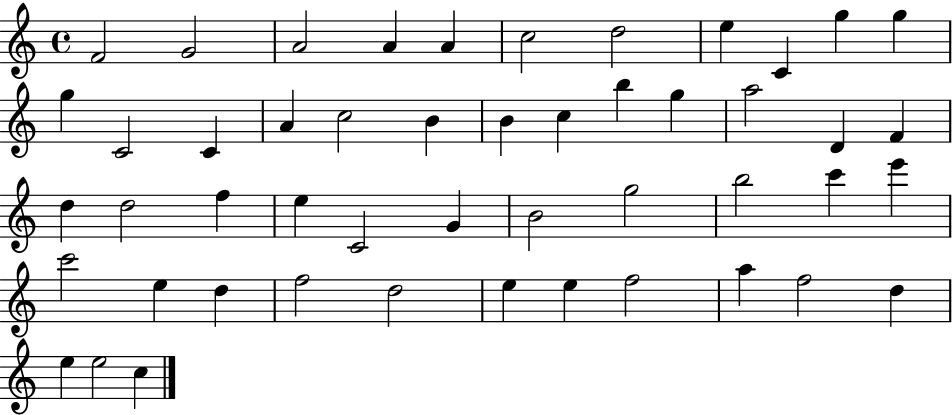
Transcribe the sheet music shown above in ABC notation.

X:1
T:
M:C
L:1/8
K:C
F4 G4 | A4 A2 A2 | c4 d4 | e2 C2 g2 g2 |
g2 C4 C2 | A2 c4 B2 | B2 c2 b2 g2 | a4 D2 F2 |
d2 d4 f2 | e2 C4 G2 | B4 g4 | b4 c'2 e'2 |
c'4 e2 d2 | f4 d4 | e2 e2 f4 | a2 f4 d2 |
e2 e4 c2 |]